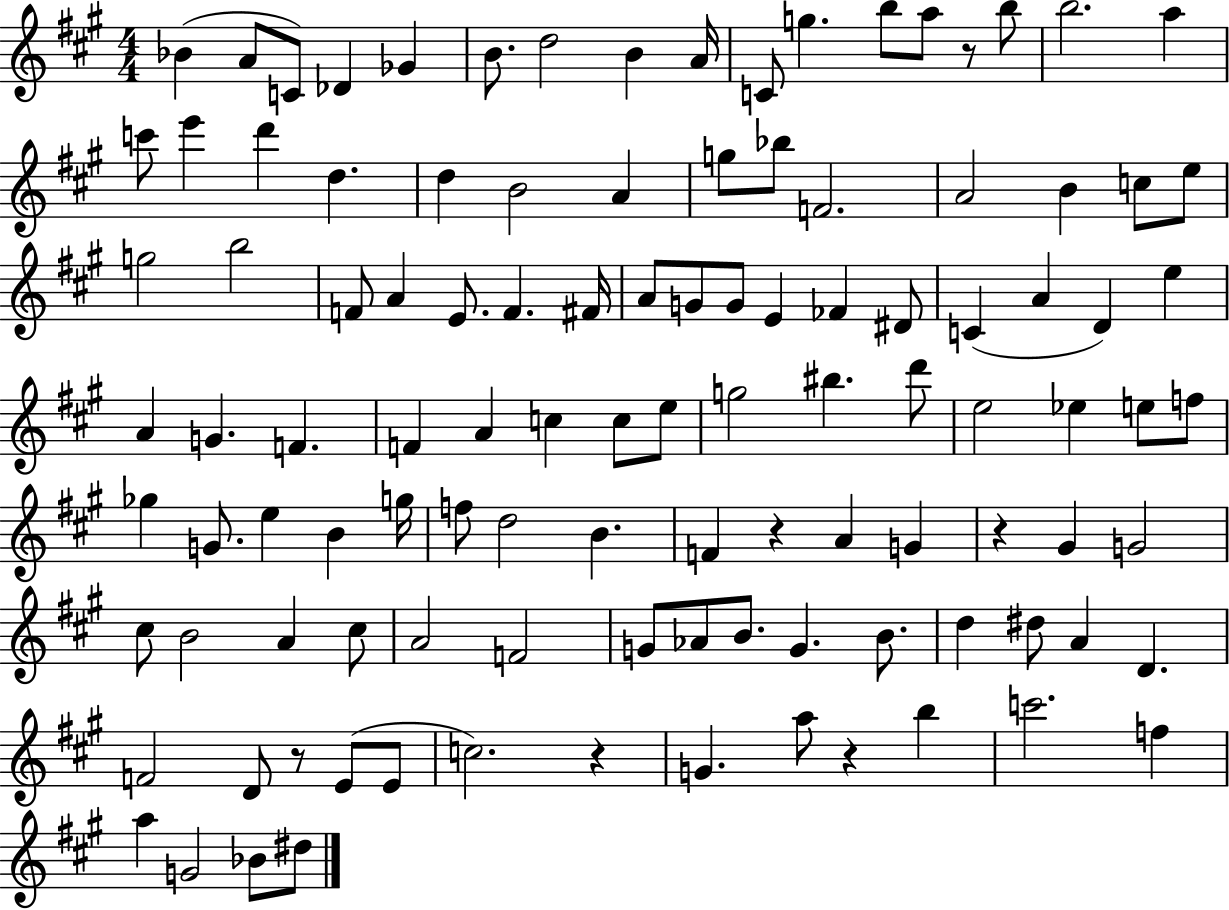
{
  \clef treble
  \numericTimeSignature
  \time 4/4
  \key a \major
  bes'4( a'8 c'8) des'4 ges'4 | b'8. d''2 b'4 a'16 | c'8 g''4. b''8 a''8 r8 b''8 | b''2. a''4 | \break c'''8 e'''4 d'''4 d''4. | d''4 b'2 a'4 | g''8 bes''8 f'2. | a'2 b'4 c''8 e''8 | \break g''2 b''2 | f'8 a'4 e'8. f'4. fis'16 | a'8 g'8 g'8 e'4 fes'4 dis'8 | c'4( a'4 d'4) e''4 | \break a'4 g'4. f'4. | f'4 a'4 c''4 c''8 e''8 | g''2 bis''4. d'''8 | e''2 ees''4 e''8 f''8 | \break ges''4 g'8. e''4 b'4 g''16 | f''8 d''2 b'4. | f'4 r4 a'4 g'4 | r4 gis'4 g'2 | \break cis''8 b'2 a'4 cis''8 | a'2 f'2 | g'8 aes'8 b'8. g'4. b'8. | d''4 dis''8 a'4 d'4. | \break f'2 d'8 r8 e'8( e'8 | c''2.) r4 | g'4. a''8 r4 b''4 | c'''2. f''4 | \break a''4 g'2 bes'8 dis''8 | \bar "|."
}